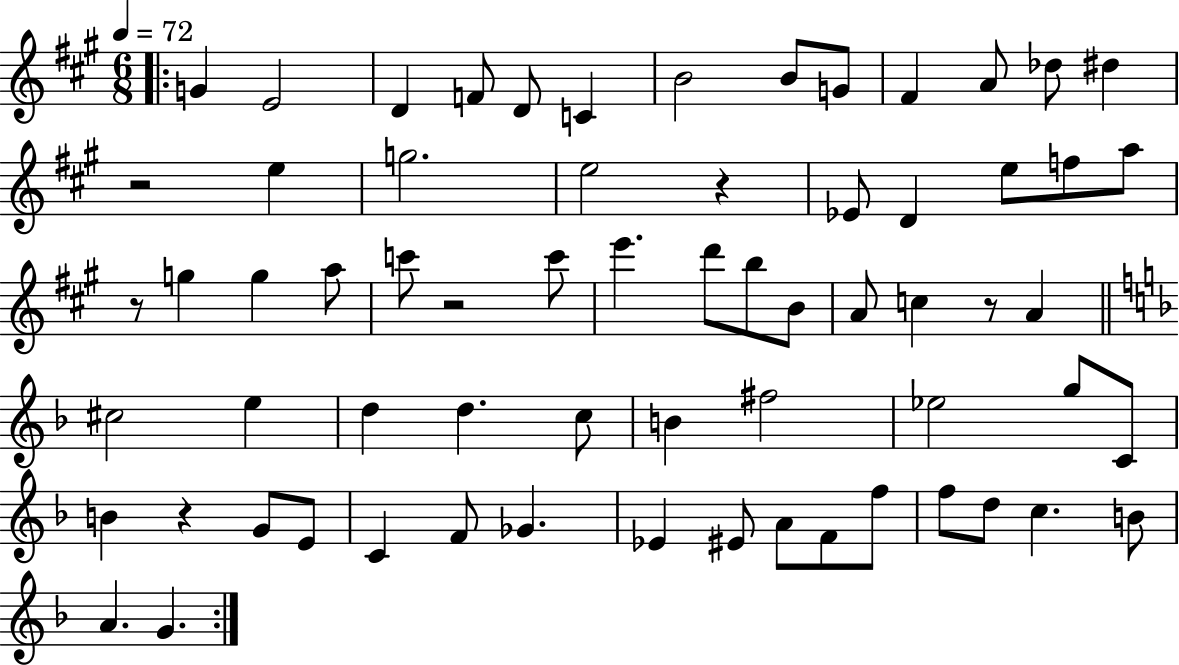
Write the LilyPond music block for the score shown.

{
  \clef treble
  \numericTimeSignature
  \time 6/8
  \key a \major
  \tempo 4 = 72
  \repeat volta 2 { \bar ".|:" g'4 e'2 | d'4 f'8 d'8 c'4 | b'2 b'8 g'8 | fis'4 a'8 des''8 dis''4 | \break r2 e''4 | g''2. | e''2 r4 | ees'8 d'4 e''8 f''8 a''8 | \break r8 g''4 g''4 a''8 | c'''8 r2 c'''8 | e'''4. d'''8 b''8 b'8 | a'8 c''4 r8 a'4 | \break \bar "||" \break \key f \major cis''2 e''4 | d''4 d''4. c''8 | b'4 fis''2 | ees''2 g''8 c'8 | \break b'4 r4 g'8 e'8 | c'4 f'8 ges'4. | ees'4 eis'8 a'8 f'8 f''8 | f''8 d''8 c''4. b'8 | \break a'4. g'4. | }
}